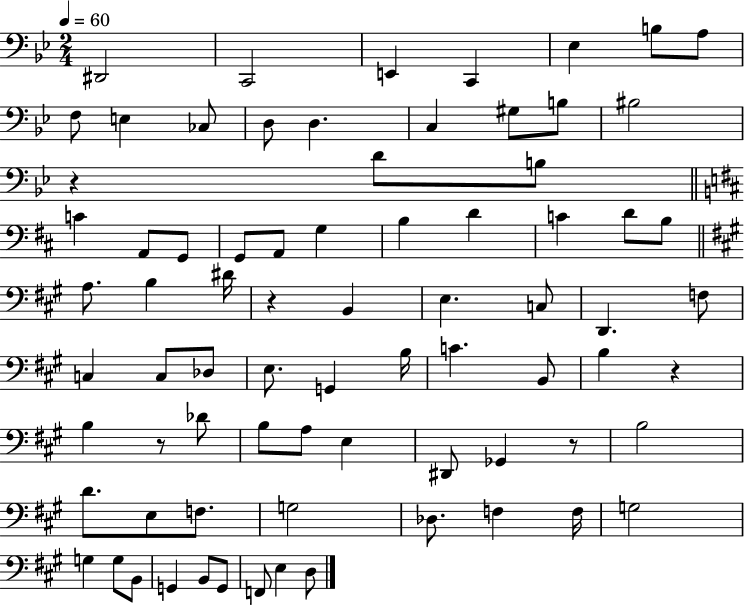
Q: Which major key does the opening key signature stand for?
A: Bb major